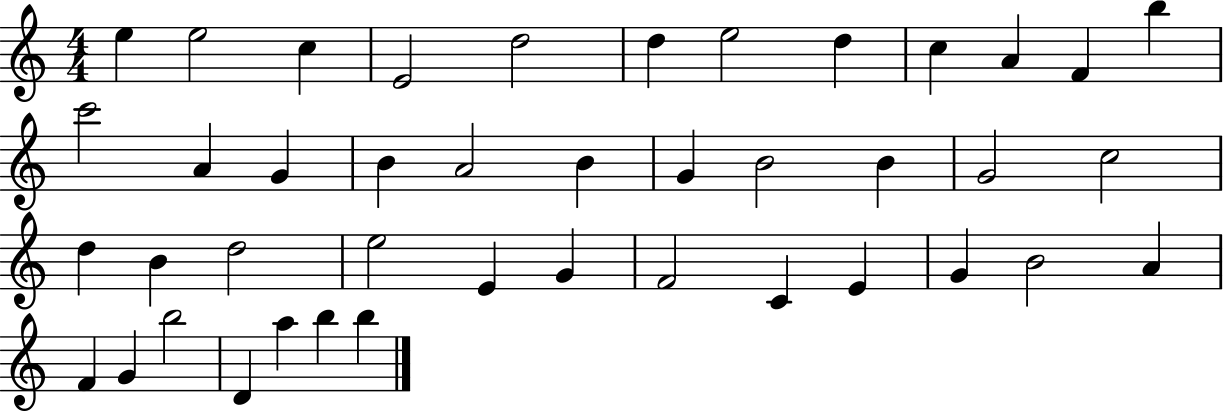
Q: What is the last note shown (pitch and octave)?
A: B5